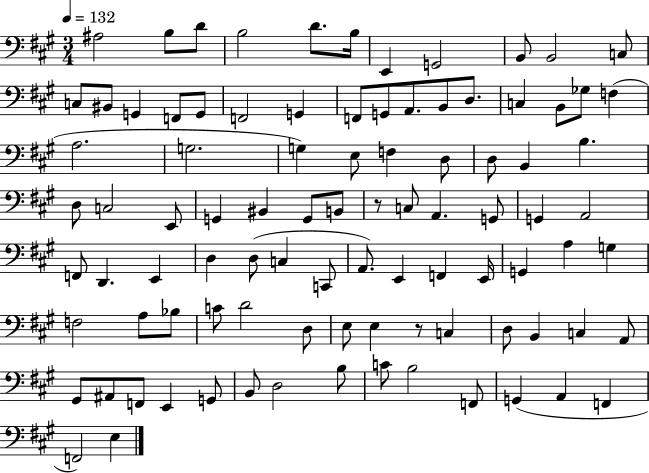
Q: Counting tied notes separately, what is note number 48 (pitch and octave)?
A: A2